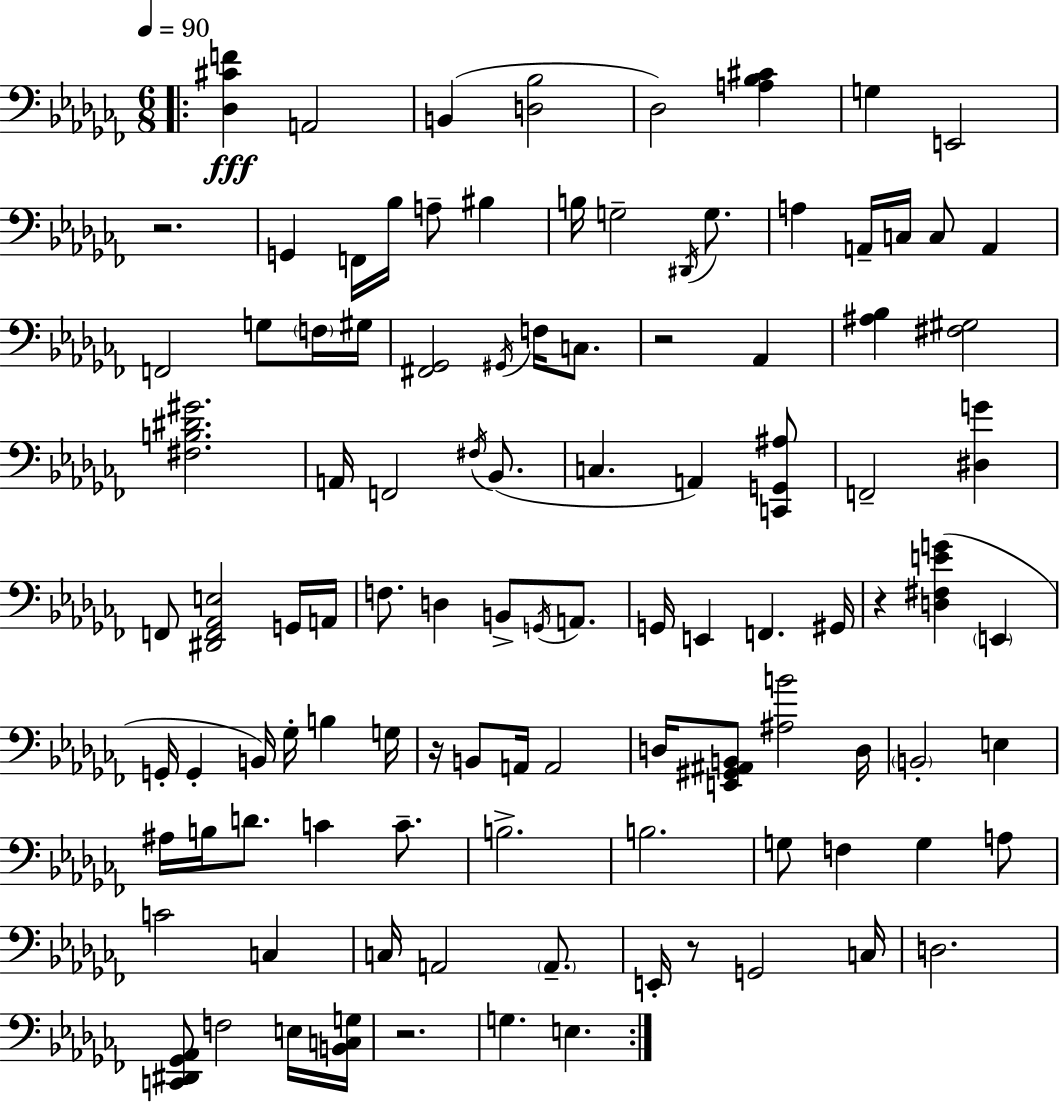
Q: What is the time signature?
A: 6/8